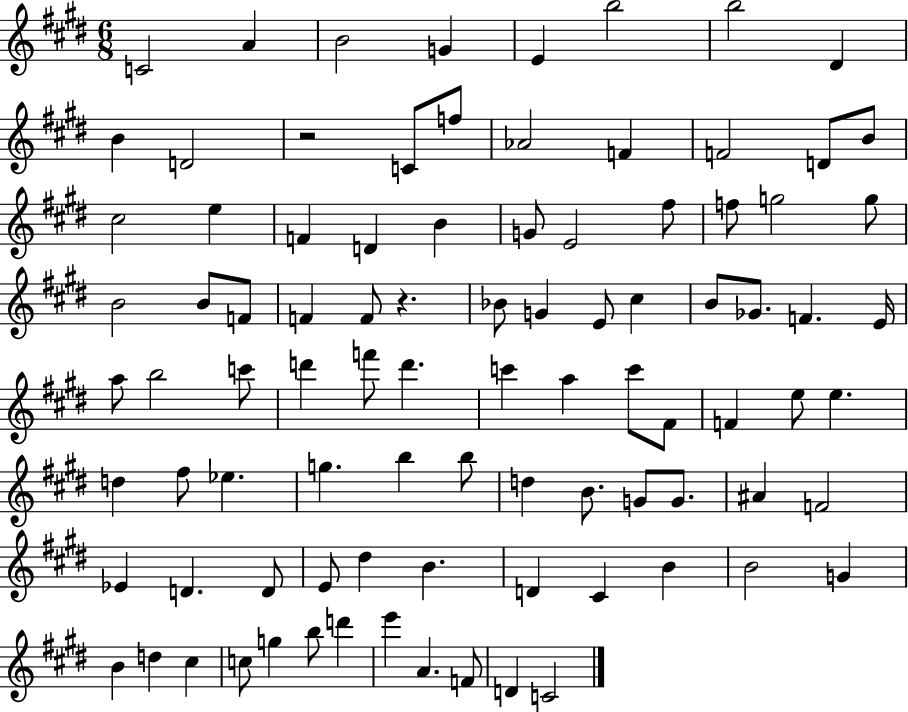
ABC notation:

X:1
T:
M:6/8
L:1/8
K:E
=C4 A2 | B4 =G2 | E2 b4 | b4 D2 |
B2 =D4 | z4 =C =f | _A4 =F2 | =F4 =D B |
c4 e2 | =F2 =D2 B2 | =G E4 f | =f =g4 =g |
B4 B =F | =F2 =F z3 | _B =G2 E c2 | B _G3/2 =F3 E/2 |
a b4 =c' | =d'2 =f' =d'3 | =c'2 a2 =c' F | =F2 e e3 |
=d2 f _e3 | =g3 b2 b | =d2 B3/2 =G =G3/2 | ^A2 =F4 |
_E2 =D3 =D | E d2 B3 | =D2 C2 B2 | B4 =G2 |
B2 =d2 c2 | =c =g2 b =d'2 | e'2 A3 =F | =D2 =C4 |]